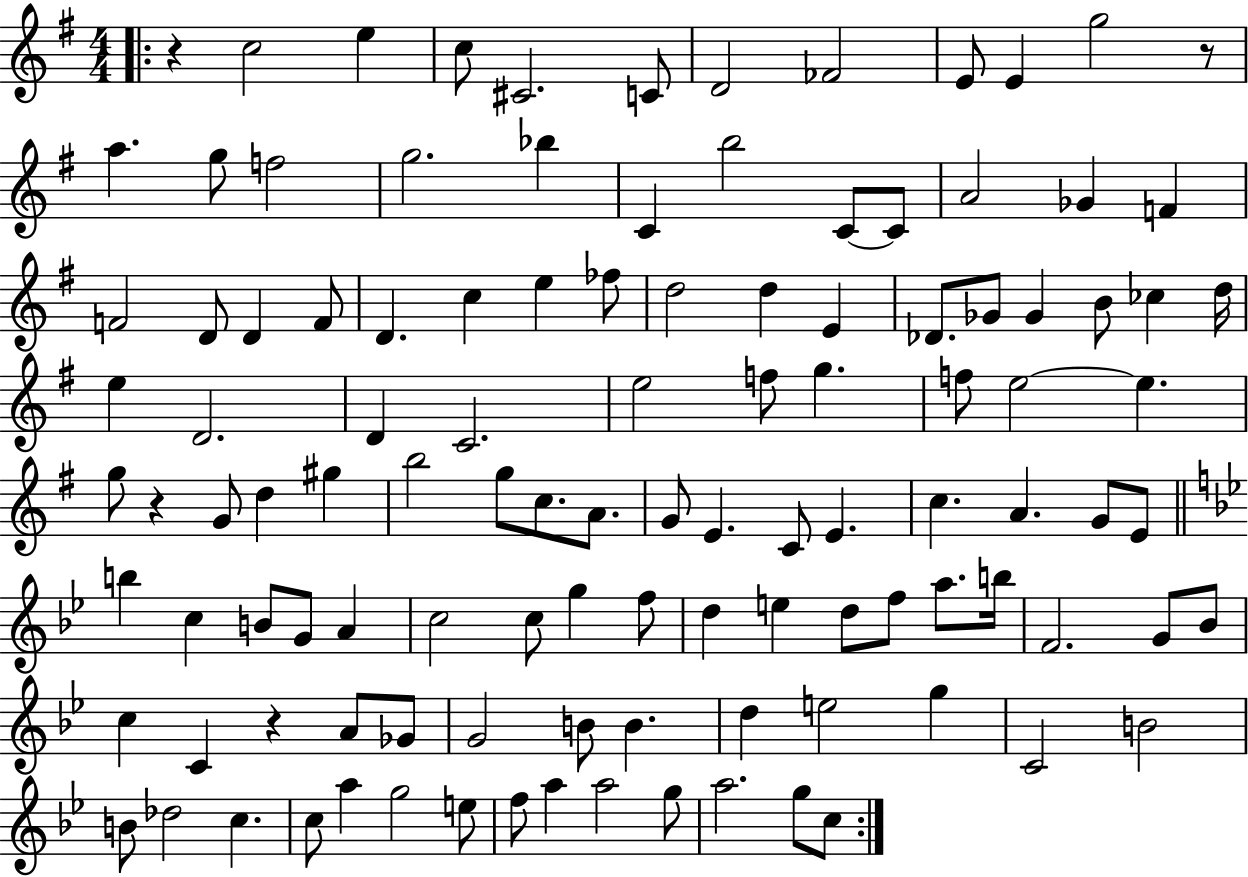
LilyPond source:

{
  \clef treble
  \numericTimeSignature
  \time 4/4
  \key g \major
  \repeat volta 2 { \bar ".|:" r4 c''2 e''4 | c''8 cis'2. c'8 | d'2 fes'2 | e'8 e'4 g''2 r8 | \break a''4. g''8 f''2 | g''2. bes''4 | c'4 b''2 c'8~ c'8 | a'2 ges'4 f'4 | \break f'2 d'8 d'4 f'8 | d'4. c''4 e''4 fes''8 | d''2 d''4 e'4 | des'8. ges'8 ges'4 b'8 ces''4 d''16 | \break e''4 d'2. | d'4 c'2. | e''2 f''8 g''4. | f''8 e''2~ e''4. | \break g''8 r4 g'8 d''4 gis''4 | b''2 g''8 c''8. a'8. | g'8 e'4. c'8 e'4. | c''4. a'4. g'8 e'8 | \break \bar "||" \break \key g \minor b''4 c''4 b'8 g'8 a'4 | c''2 c''8 g''4 f''8 | d''4 e''4 d''8 f''8 a''8. b''16 | f'2. g'8 bes'8 | \break c''4 c'4 r4 a'8 ges'8 | g'2 b'8 b'4. | d''4 e''2 g''4 | c'2 b'2 | \break b'8 des''2 c''4. | c''8 a''4 g''2 e''8 | f''8 a''4 a''2 g''8 | a''2. g''8 c''8 | \break }
}